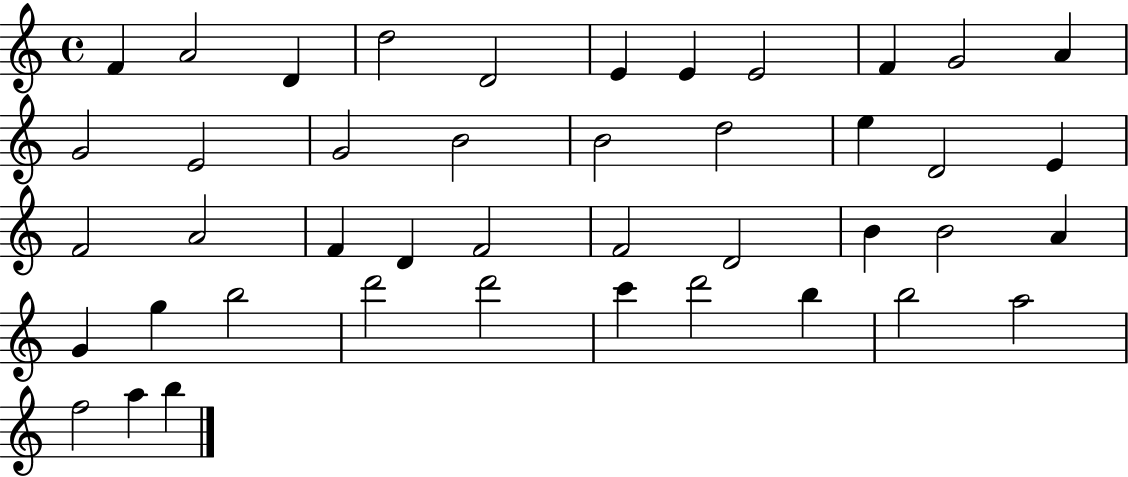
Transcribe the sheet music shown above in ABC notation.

X:1
T:
M:C
L:1/8
K:C
F2 A4 D2 | d4 D4 | E2 E2 E4 | F2 G4 A2 |
G4 E4 | G4 B4 | B4 d4 | e2 D4 E2 |
F4 A4 | F2 D2 F4 | F4 D4 | B2 B4 A2 |
G2 g2 b4 | d'4 d'4 | c'2 d'4 b2 | b4 a4 |
f4 a2 b2 |]